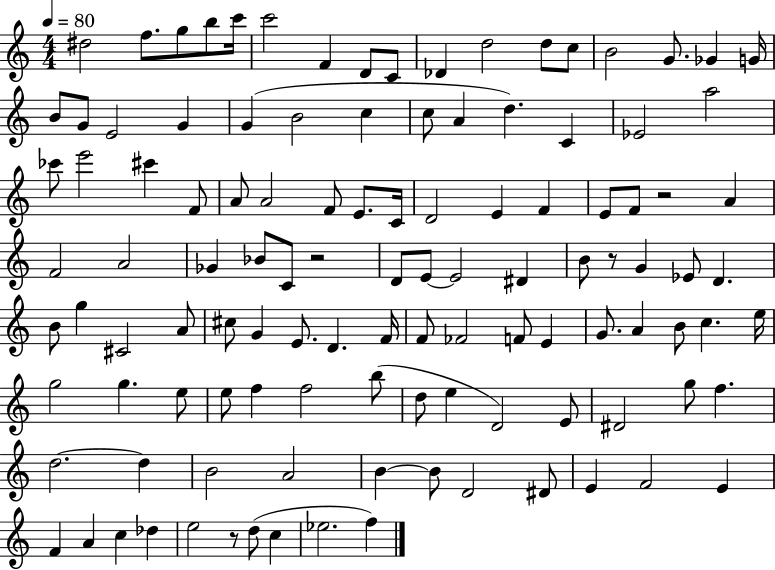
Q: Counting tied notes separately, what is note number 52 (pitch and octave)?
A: E4